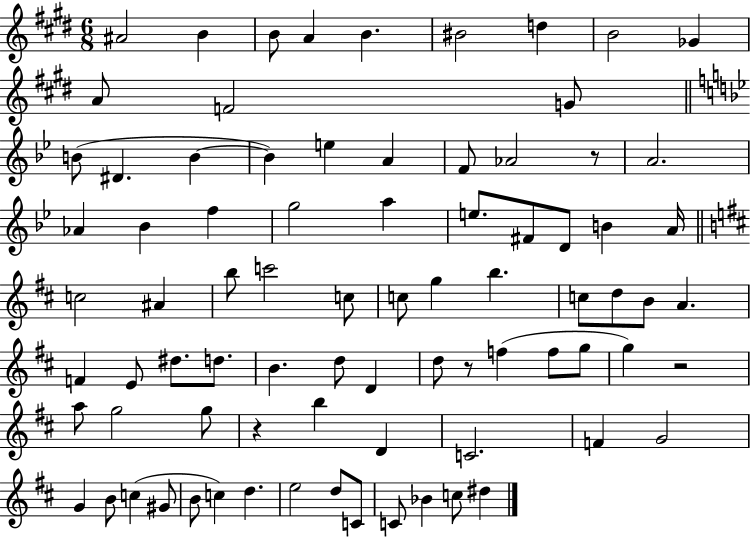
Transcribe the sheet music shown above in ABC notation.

X:1
T:
M:6/8
L:1/8
K:E
^A4 B2 | B A2 B3 | ^B4 =d2 | B4 _G2 |
A =F4 =G ||
K:Bb
(=B ^D3 =B2- | =B2) =e2 A2 | F _A4 z | A6 |
_A2 B2 f2 | g4 a2 | =e3/2 ^F D =B2 A/2 ||
K:D
=c4 ^A2 | b =c'4 =c | =c g2 b3 | =c d B A3 |
=F2 E ^d3/2 =d3/2 | B3 d D2 | d z (=f2 =f g | g2) z4 |
a g4 g | z2 b2 D2 | =C6 | =F2 G4 |
G2 B (=c2 ^G | B =c2) d3 | e4 d =C | =C _B2 =c ^d2 |]